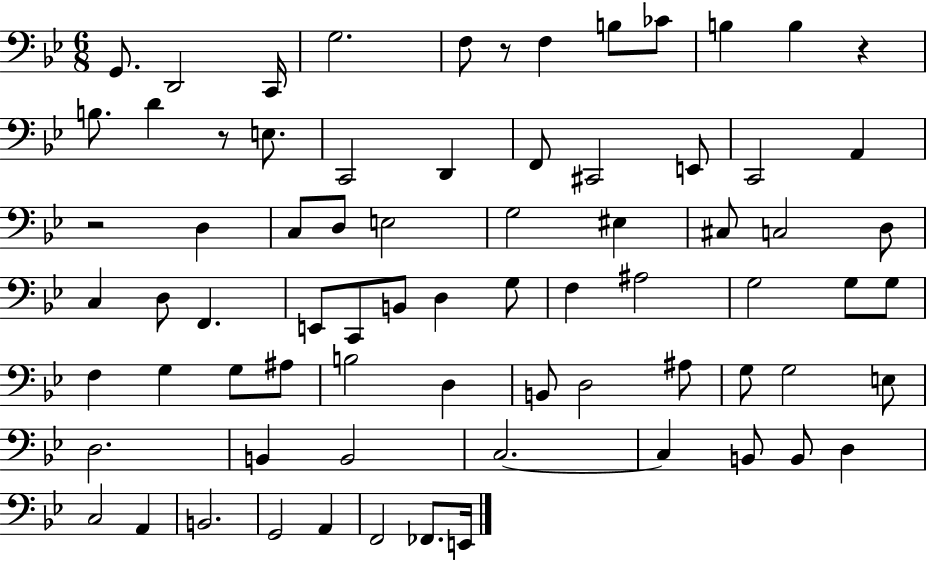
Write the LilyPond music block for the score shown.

{
  \clef bass
  \numericTimeSignature
  \time 6/8
  \key bes \major
  g,8. d,2 c,16 | g2. | f8 r8 f4 b8 ces'8 | b4 b4 r4 | \break b8. d'4 r8 e8. | c,2 d,4 | f,8 cis,2 e,8 | c,2 a,4 | \break r2 d4 | c8 d8 e2 | g2 eis4 | cis8 c2 d8 | \break c4 d8 f,4. | e,8 c,8 b,8 d4 g8 | f4 ais2 | g2 g8 g8 | \break f4 g4 g8 ais8 | b2 d4 | b,8 d2 ais8 | g8 g2 e8 | \break d2. | b,4 b,2 | c2.~ | c4 b,8 b,8 d4 | \break c2 a,4 | b,2. | g,2 a,4 | f,2 fes,8. e,16 | \break \bar "|."
}